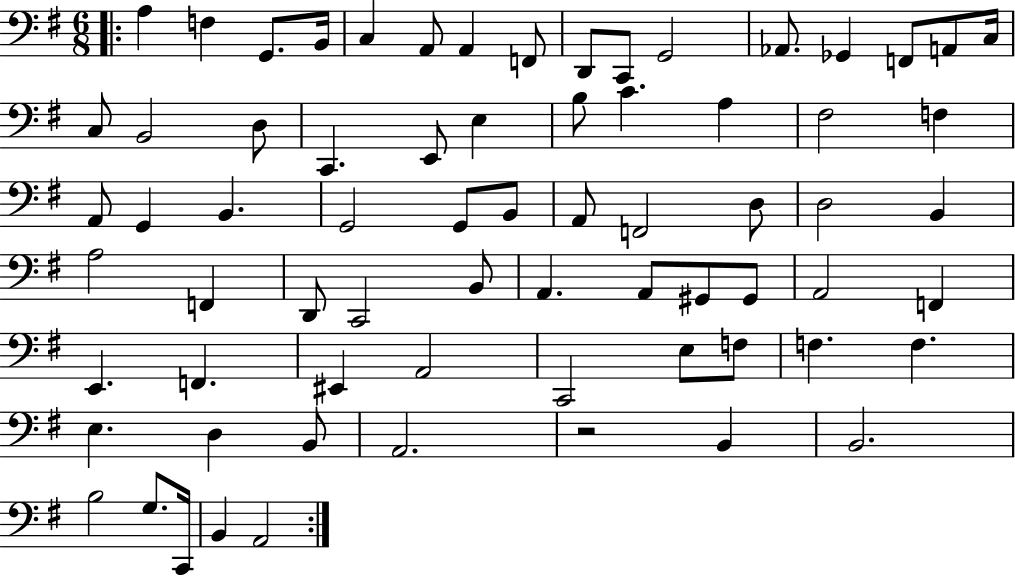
{
  \clef bass
  \numericTimeSignature
  \time 6/8
  \key g \major
  \repeat volta 2 { \bar ".|:" a4 f4 g,8. b,16 | c4 a,8 a,4 f,8 | d,8 c,8 g,2 | aes,8. ges,4 f,8 a,8 c16 | \break c8 b,2 d8 | c,4. e,8 e4 | b8 c'4. a4 | fis2 f4 | \break a,8 g,4 b,4. | g,2 g,8 b,8 | a,8 f,2 d8 | d2 b,4 | \break a2 f,4 | d,8 c,2 b,8 | a,4. a,8 gis,8 gis,8 | a,2 f,4 | \break e,4. f,4. | eis,4 a,2 | c,2 e8 f8 | f4. f4. | \break e4. d4 b,8 | a,2. | r2 b,4 | b,2. | \break b2 g8. c,16 | b,4 a,2 | }
}